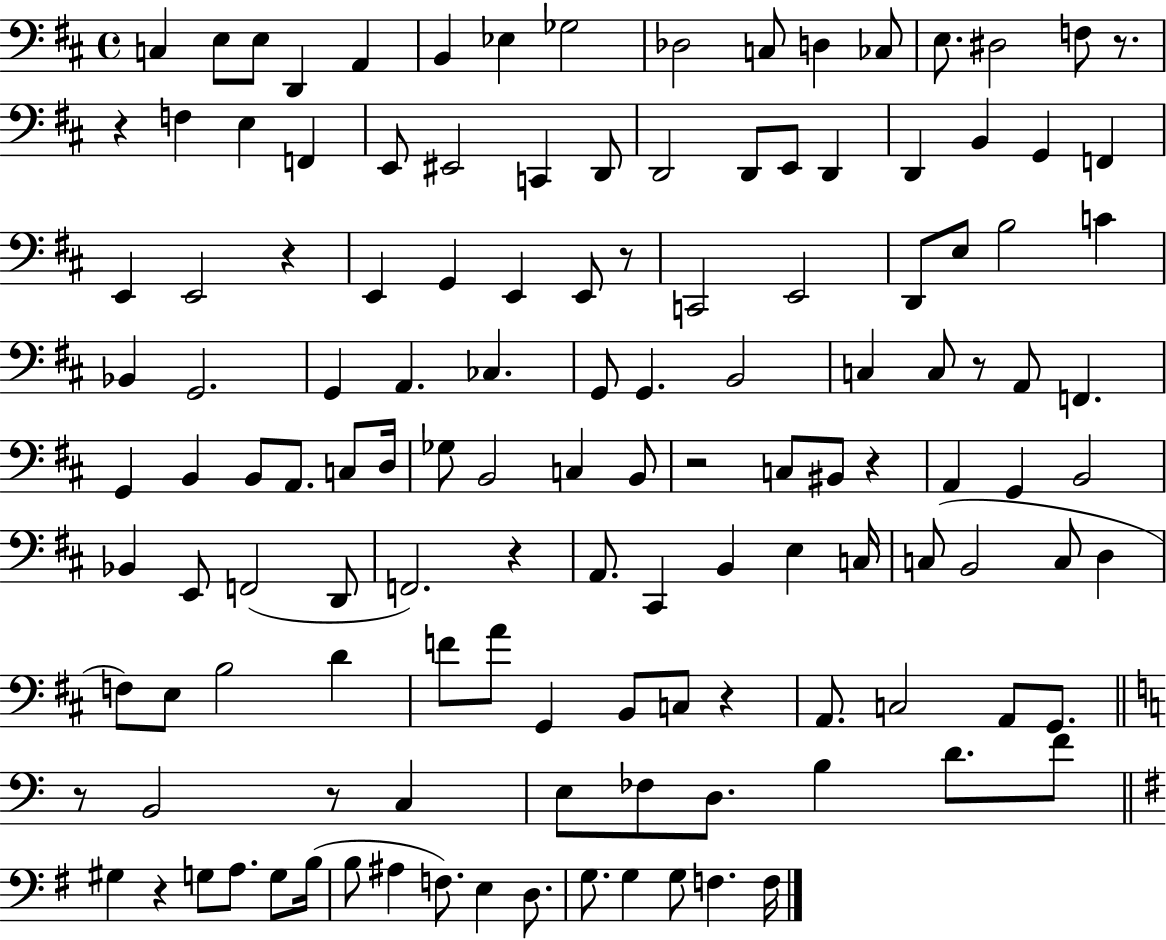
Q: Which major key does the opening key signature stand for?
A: D major